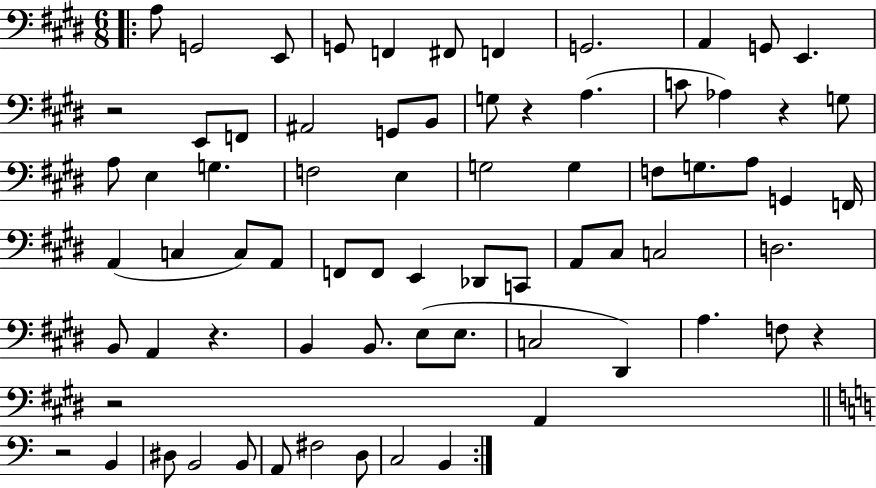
{
  \clef bass
  \numericTimeSignature
  \time 6/8
  \key e \major
  \repeat volta 2 { \bar ".|:" a8 g,2 e,8 | g,8 f,4 fis,8 f,4 | g,2. | a,4 g,8 e,4. | \break r2 e,8 f,8 | ais,2 g,8 b,8 | g8 r4 a4.( | c'8 aes4) r4 g8 | \break a8 e4 g4. | f2 e4 | g2 g4 | f8 g8. a8 g,4 f,16 | \break a,4( c4 c8) a,8 | f,8 f,8 e,4 des,8 c,8 | a,8 cis8 c2 | d2. | \break b,8 a,4 r4. | b,4 b,8. e8( e8. | c2 dis,4) | a4. f8 r4 | \break r2 a,4 | \bar "||" \break \key c \major r2 b,4 | dis8 b,2 b,8 | a,8 fis2 d8 | c2 b,4 | \break }
}